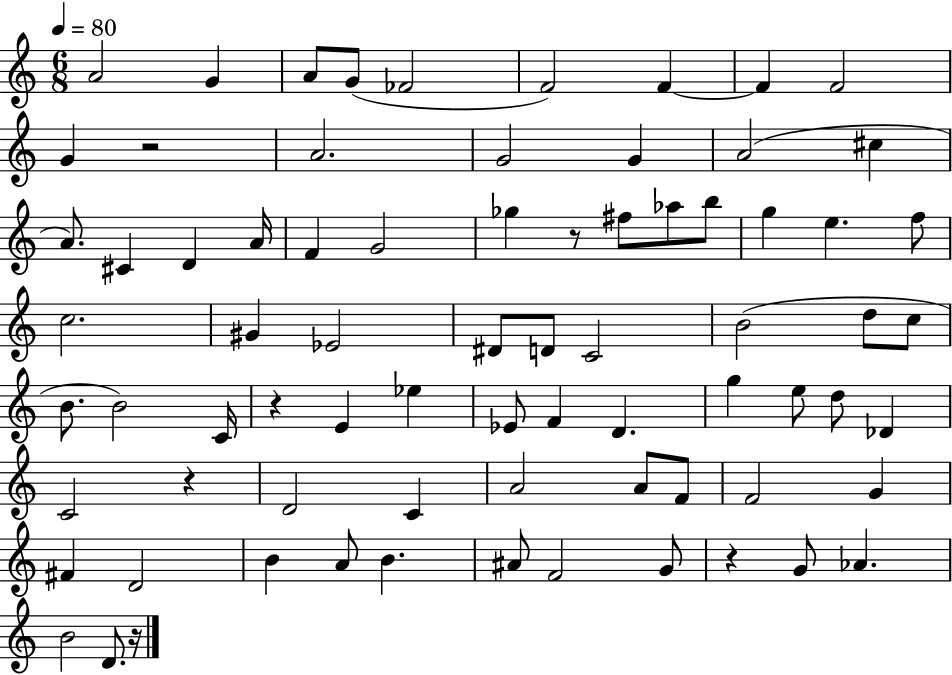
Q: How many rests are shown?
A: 6